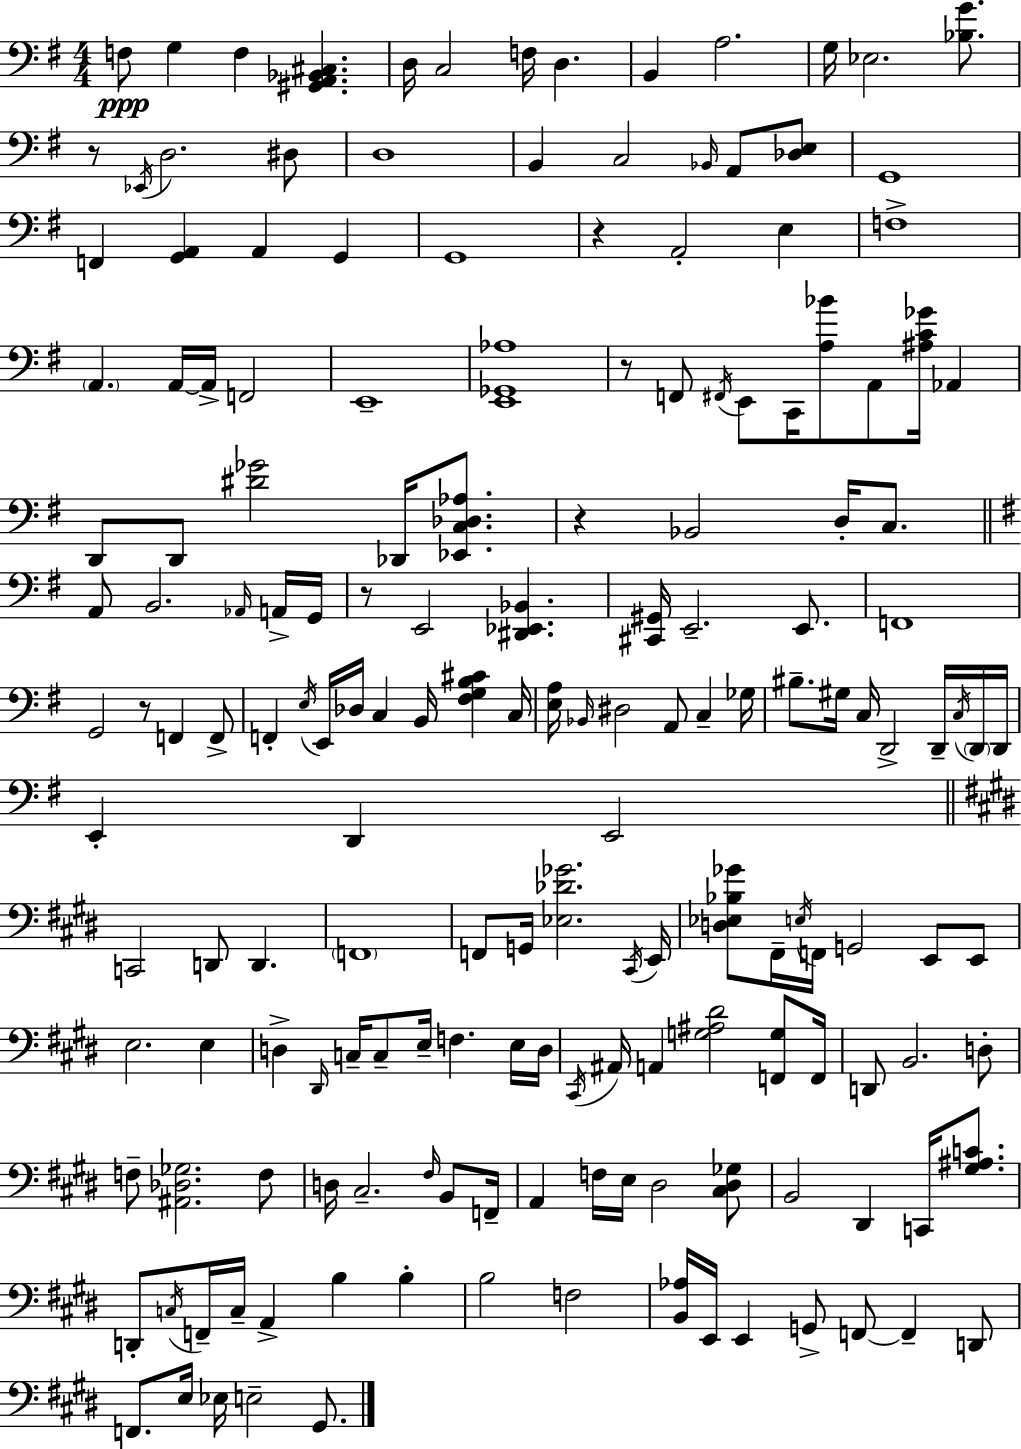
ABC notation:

X:1
T:
M:4/4
L:1/8
K:G clef=bass
!ppp!=F, G,2 =F,2 [^G,,A,,_B,,^C,]3 | D,/2 C,4 =F,/2 D,3 | B,,2 A,6 | G,/2 _E,6 [_B,G]3/2 |
z {/_E,,/2} D,6 ^D, | D,8 | B,,2 C,4 {_B,,/2} A,, [_D,E,] | G,,8 |
=F,,2 [G,,A,,]2 A,,2 G,,2 | G,,8 | z2 .A,,4 E,2 | !accent!=F,8 |
A,,3 A,,/2- !accent!A,,/2 =F,,4 | !tenuto!E,,8 | [E,,_G,,_A,]8 | z =F,, {/^F,,/2} E,, C,,/2 [A,_B] A,, [^A,C_G]/2 _A,,2 |
D,, D,, [^D_G]4 _D,,/2 [_E,,C,_D,_A,]3/2 | z2 _B,,4 .D,/2 C,3/2 ||
K:G clef=bass
A,, B,,6 {_A,,/2} !accent!=A,,/2 G,,/2 | z E,,4 [^D,,_E,,_B,,]3 | [^C,,^G,,]/2 !tenuto!E,,6 E,,3/2 | =F,,8 |
G,,4 z =F,,2 !accent!=F,, | .=F,,2 {/E,/2} E,,/2 _D,/2 C,2 B,,/2 [^F,G,B,^C]2 =C,/2 | [E,A,]/2 {_B,,/2} ^D,4 A,, !tenuto!C,2 _G,/2 | !tenuto!^B,3/2 ^G,/2 C,/2 !accent!D,,4 !tenuto!D,,/2 {/C,/2} D,,/2 D,,/2 |
.E,,2 D,,2 E,,4 ||
K:E clef=bass
=C,,4 =D,, =D,,3 | =F,,8 | =F,, =G,,/2 [_E,_D_G]6 {/C,,/2} =E,,/2 | [=D,_E,_B,_G] !tenuto!F,,/2 {/=E,/2} =F,,/2 =G,,4 =E,, =E,, |
E,6 E,2 | !accent!=D,2 {^D,,/2} !tenuto!=C,/2 !tenuto!=C, !tenuto!E,/2 =F,3 E,/2 =D,/2 | {/C,,/2} ^A,,/2 =A,,2 [=G,^A,D]4 [=F,,=G,] =F,,/2 | =D,, B,,6 .=D, |
!tenuto!=F, [^A,,_D,_G,]6 =F, | =D,/2 !tenuto!C,6 {F,/2} B,, !tenuto!=F,,/2 | A,,2 =F,/2 E,/2 D,4 [C,D,_G,] | B,,4 D,,2 =C,,/2 [G,^A,=C]3/2 |
.=D,, {/=C,/2} !tenuto!=F,,/2 !tenuto!=C,/2 !accent!A,,2 B,2 .B,2 | B,4 =F,4 | [B,,_A,]/2 E,,/2 E,,2 !accent!=G,, =F,,- !tenuto!=F,,2 =D,, | =F,,3/2 E,/2 _E,/2 !tenuto!=E,4 G,,3/2 |]